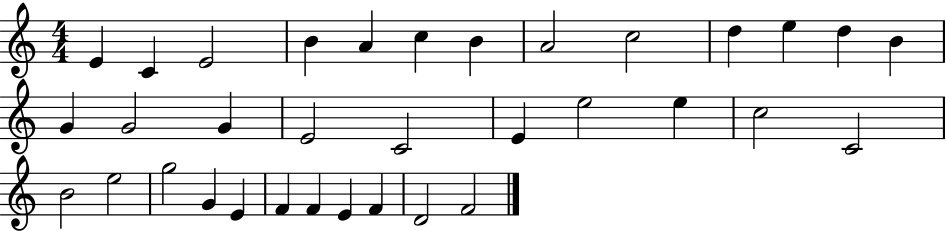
X:1
T:
M:4/4
L:1/8
K:C
E2 C2 E4 | B2 A2 c2 B2 | A4 c4 | d2 e2 d2 B2 |
G2 G4 G2 | E4 C4 | E2 e4 e2 | c4 C4 |
B4 e4 | g4 G2 E2 | F2 F2 E2 F2 | D4 F4 |]